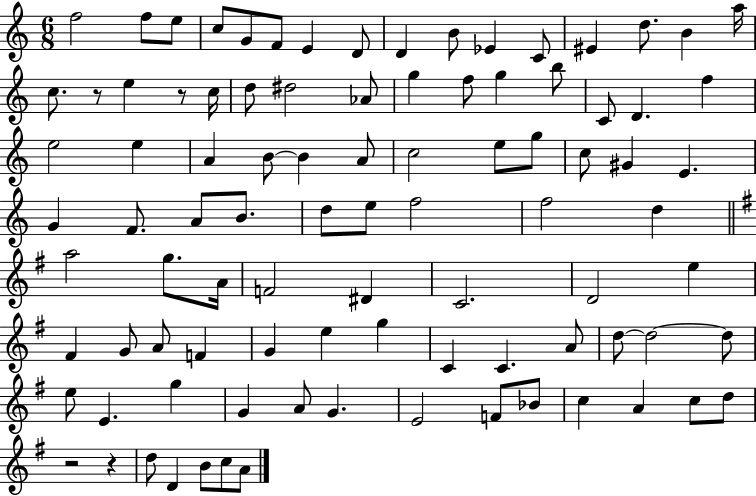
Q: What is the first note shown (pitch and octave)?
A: F5